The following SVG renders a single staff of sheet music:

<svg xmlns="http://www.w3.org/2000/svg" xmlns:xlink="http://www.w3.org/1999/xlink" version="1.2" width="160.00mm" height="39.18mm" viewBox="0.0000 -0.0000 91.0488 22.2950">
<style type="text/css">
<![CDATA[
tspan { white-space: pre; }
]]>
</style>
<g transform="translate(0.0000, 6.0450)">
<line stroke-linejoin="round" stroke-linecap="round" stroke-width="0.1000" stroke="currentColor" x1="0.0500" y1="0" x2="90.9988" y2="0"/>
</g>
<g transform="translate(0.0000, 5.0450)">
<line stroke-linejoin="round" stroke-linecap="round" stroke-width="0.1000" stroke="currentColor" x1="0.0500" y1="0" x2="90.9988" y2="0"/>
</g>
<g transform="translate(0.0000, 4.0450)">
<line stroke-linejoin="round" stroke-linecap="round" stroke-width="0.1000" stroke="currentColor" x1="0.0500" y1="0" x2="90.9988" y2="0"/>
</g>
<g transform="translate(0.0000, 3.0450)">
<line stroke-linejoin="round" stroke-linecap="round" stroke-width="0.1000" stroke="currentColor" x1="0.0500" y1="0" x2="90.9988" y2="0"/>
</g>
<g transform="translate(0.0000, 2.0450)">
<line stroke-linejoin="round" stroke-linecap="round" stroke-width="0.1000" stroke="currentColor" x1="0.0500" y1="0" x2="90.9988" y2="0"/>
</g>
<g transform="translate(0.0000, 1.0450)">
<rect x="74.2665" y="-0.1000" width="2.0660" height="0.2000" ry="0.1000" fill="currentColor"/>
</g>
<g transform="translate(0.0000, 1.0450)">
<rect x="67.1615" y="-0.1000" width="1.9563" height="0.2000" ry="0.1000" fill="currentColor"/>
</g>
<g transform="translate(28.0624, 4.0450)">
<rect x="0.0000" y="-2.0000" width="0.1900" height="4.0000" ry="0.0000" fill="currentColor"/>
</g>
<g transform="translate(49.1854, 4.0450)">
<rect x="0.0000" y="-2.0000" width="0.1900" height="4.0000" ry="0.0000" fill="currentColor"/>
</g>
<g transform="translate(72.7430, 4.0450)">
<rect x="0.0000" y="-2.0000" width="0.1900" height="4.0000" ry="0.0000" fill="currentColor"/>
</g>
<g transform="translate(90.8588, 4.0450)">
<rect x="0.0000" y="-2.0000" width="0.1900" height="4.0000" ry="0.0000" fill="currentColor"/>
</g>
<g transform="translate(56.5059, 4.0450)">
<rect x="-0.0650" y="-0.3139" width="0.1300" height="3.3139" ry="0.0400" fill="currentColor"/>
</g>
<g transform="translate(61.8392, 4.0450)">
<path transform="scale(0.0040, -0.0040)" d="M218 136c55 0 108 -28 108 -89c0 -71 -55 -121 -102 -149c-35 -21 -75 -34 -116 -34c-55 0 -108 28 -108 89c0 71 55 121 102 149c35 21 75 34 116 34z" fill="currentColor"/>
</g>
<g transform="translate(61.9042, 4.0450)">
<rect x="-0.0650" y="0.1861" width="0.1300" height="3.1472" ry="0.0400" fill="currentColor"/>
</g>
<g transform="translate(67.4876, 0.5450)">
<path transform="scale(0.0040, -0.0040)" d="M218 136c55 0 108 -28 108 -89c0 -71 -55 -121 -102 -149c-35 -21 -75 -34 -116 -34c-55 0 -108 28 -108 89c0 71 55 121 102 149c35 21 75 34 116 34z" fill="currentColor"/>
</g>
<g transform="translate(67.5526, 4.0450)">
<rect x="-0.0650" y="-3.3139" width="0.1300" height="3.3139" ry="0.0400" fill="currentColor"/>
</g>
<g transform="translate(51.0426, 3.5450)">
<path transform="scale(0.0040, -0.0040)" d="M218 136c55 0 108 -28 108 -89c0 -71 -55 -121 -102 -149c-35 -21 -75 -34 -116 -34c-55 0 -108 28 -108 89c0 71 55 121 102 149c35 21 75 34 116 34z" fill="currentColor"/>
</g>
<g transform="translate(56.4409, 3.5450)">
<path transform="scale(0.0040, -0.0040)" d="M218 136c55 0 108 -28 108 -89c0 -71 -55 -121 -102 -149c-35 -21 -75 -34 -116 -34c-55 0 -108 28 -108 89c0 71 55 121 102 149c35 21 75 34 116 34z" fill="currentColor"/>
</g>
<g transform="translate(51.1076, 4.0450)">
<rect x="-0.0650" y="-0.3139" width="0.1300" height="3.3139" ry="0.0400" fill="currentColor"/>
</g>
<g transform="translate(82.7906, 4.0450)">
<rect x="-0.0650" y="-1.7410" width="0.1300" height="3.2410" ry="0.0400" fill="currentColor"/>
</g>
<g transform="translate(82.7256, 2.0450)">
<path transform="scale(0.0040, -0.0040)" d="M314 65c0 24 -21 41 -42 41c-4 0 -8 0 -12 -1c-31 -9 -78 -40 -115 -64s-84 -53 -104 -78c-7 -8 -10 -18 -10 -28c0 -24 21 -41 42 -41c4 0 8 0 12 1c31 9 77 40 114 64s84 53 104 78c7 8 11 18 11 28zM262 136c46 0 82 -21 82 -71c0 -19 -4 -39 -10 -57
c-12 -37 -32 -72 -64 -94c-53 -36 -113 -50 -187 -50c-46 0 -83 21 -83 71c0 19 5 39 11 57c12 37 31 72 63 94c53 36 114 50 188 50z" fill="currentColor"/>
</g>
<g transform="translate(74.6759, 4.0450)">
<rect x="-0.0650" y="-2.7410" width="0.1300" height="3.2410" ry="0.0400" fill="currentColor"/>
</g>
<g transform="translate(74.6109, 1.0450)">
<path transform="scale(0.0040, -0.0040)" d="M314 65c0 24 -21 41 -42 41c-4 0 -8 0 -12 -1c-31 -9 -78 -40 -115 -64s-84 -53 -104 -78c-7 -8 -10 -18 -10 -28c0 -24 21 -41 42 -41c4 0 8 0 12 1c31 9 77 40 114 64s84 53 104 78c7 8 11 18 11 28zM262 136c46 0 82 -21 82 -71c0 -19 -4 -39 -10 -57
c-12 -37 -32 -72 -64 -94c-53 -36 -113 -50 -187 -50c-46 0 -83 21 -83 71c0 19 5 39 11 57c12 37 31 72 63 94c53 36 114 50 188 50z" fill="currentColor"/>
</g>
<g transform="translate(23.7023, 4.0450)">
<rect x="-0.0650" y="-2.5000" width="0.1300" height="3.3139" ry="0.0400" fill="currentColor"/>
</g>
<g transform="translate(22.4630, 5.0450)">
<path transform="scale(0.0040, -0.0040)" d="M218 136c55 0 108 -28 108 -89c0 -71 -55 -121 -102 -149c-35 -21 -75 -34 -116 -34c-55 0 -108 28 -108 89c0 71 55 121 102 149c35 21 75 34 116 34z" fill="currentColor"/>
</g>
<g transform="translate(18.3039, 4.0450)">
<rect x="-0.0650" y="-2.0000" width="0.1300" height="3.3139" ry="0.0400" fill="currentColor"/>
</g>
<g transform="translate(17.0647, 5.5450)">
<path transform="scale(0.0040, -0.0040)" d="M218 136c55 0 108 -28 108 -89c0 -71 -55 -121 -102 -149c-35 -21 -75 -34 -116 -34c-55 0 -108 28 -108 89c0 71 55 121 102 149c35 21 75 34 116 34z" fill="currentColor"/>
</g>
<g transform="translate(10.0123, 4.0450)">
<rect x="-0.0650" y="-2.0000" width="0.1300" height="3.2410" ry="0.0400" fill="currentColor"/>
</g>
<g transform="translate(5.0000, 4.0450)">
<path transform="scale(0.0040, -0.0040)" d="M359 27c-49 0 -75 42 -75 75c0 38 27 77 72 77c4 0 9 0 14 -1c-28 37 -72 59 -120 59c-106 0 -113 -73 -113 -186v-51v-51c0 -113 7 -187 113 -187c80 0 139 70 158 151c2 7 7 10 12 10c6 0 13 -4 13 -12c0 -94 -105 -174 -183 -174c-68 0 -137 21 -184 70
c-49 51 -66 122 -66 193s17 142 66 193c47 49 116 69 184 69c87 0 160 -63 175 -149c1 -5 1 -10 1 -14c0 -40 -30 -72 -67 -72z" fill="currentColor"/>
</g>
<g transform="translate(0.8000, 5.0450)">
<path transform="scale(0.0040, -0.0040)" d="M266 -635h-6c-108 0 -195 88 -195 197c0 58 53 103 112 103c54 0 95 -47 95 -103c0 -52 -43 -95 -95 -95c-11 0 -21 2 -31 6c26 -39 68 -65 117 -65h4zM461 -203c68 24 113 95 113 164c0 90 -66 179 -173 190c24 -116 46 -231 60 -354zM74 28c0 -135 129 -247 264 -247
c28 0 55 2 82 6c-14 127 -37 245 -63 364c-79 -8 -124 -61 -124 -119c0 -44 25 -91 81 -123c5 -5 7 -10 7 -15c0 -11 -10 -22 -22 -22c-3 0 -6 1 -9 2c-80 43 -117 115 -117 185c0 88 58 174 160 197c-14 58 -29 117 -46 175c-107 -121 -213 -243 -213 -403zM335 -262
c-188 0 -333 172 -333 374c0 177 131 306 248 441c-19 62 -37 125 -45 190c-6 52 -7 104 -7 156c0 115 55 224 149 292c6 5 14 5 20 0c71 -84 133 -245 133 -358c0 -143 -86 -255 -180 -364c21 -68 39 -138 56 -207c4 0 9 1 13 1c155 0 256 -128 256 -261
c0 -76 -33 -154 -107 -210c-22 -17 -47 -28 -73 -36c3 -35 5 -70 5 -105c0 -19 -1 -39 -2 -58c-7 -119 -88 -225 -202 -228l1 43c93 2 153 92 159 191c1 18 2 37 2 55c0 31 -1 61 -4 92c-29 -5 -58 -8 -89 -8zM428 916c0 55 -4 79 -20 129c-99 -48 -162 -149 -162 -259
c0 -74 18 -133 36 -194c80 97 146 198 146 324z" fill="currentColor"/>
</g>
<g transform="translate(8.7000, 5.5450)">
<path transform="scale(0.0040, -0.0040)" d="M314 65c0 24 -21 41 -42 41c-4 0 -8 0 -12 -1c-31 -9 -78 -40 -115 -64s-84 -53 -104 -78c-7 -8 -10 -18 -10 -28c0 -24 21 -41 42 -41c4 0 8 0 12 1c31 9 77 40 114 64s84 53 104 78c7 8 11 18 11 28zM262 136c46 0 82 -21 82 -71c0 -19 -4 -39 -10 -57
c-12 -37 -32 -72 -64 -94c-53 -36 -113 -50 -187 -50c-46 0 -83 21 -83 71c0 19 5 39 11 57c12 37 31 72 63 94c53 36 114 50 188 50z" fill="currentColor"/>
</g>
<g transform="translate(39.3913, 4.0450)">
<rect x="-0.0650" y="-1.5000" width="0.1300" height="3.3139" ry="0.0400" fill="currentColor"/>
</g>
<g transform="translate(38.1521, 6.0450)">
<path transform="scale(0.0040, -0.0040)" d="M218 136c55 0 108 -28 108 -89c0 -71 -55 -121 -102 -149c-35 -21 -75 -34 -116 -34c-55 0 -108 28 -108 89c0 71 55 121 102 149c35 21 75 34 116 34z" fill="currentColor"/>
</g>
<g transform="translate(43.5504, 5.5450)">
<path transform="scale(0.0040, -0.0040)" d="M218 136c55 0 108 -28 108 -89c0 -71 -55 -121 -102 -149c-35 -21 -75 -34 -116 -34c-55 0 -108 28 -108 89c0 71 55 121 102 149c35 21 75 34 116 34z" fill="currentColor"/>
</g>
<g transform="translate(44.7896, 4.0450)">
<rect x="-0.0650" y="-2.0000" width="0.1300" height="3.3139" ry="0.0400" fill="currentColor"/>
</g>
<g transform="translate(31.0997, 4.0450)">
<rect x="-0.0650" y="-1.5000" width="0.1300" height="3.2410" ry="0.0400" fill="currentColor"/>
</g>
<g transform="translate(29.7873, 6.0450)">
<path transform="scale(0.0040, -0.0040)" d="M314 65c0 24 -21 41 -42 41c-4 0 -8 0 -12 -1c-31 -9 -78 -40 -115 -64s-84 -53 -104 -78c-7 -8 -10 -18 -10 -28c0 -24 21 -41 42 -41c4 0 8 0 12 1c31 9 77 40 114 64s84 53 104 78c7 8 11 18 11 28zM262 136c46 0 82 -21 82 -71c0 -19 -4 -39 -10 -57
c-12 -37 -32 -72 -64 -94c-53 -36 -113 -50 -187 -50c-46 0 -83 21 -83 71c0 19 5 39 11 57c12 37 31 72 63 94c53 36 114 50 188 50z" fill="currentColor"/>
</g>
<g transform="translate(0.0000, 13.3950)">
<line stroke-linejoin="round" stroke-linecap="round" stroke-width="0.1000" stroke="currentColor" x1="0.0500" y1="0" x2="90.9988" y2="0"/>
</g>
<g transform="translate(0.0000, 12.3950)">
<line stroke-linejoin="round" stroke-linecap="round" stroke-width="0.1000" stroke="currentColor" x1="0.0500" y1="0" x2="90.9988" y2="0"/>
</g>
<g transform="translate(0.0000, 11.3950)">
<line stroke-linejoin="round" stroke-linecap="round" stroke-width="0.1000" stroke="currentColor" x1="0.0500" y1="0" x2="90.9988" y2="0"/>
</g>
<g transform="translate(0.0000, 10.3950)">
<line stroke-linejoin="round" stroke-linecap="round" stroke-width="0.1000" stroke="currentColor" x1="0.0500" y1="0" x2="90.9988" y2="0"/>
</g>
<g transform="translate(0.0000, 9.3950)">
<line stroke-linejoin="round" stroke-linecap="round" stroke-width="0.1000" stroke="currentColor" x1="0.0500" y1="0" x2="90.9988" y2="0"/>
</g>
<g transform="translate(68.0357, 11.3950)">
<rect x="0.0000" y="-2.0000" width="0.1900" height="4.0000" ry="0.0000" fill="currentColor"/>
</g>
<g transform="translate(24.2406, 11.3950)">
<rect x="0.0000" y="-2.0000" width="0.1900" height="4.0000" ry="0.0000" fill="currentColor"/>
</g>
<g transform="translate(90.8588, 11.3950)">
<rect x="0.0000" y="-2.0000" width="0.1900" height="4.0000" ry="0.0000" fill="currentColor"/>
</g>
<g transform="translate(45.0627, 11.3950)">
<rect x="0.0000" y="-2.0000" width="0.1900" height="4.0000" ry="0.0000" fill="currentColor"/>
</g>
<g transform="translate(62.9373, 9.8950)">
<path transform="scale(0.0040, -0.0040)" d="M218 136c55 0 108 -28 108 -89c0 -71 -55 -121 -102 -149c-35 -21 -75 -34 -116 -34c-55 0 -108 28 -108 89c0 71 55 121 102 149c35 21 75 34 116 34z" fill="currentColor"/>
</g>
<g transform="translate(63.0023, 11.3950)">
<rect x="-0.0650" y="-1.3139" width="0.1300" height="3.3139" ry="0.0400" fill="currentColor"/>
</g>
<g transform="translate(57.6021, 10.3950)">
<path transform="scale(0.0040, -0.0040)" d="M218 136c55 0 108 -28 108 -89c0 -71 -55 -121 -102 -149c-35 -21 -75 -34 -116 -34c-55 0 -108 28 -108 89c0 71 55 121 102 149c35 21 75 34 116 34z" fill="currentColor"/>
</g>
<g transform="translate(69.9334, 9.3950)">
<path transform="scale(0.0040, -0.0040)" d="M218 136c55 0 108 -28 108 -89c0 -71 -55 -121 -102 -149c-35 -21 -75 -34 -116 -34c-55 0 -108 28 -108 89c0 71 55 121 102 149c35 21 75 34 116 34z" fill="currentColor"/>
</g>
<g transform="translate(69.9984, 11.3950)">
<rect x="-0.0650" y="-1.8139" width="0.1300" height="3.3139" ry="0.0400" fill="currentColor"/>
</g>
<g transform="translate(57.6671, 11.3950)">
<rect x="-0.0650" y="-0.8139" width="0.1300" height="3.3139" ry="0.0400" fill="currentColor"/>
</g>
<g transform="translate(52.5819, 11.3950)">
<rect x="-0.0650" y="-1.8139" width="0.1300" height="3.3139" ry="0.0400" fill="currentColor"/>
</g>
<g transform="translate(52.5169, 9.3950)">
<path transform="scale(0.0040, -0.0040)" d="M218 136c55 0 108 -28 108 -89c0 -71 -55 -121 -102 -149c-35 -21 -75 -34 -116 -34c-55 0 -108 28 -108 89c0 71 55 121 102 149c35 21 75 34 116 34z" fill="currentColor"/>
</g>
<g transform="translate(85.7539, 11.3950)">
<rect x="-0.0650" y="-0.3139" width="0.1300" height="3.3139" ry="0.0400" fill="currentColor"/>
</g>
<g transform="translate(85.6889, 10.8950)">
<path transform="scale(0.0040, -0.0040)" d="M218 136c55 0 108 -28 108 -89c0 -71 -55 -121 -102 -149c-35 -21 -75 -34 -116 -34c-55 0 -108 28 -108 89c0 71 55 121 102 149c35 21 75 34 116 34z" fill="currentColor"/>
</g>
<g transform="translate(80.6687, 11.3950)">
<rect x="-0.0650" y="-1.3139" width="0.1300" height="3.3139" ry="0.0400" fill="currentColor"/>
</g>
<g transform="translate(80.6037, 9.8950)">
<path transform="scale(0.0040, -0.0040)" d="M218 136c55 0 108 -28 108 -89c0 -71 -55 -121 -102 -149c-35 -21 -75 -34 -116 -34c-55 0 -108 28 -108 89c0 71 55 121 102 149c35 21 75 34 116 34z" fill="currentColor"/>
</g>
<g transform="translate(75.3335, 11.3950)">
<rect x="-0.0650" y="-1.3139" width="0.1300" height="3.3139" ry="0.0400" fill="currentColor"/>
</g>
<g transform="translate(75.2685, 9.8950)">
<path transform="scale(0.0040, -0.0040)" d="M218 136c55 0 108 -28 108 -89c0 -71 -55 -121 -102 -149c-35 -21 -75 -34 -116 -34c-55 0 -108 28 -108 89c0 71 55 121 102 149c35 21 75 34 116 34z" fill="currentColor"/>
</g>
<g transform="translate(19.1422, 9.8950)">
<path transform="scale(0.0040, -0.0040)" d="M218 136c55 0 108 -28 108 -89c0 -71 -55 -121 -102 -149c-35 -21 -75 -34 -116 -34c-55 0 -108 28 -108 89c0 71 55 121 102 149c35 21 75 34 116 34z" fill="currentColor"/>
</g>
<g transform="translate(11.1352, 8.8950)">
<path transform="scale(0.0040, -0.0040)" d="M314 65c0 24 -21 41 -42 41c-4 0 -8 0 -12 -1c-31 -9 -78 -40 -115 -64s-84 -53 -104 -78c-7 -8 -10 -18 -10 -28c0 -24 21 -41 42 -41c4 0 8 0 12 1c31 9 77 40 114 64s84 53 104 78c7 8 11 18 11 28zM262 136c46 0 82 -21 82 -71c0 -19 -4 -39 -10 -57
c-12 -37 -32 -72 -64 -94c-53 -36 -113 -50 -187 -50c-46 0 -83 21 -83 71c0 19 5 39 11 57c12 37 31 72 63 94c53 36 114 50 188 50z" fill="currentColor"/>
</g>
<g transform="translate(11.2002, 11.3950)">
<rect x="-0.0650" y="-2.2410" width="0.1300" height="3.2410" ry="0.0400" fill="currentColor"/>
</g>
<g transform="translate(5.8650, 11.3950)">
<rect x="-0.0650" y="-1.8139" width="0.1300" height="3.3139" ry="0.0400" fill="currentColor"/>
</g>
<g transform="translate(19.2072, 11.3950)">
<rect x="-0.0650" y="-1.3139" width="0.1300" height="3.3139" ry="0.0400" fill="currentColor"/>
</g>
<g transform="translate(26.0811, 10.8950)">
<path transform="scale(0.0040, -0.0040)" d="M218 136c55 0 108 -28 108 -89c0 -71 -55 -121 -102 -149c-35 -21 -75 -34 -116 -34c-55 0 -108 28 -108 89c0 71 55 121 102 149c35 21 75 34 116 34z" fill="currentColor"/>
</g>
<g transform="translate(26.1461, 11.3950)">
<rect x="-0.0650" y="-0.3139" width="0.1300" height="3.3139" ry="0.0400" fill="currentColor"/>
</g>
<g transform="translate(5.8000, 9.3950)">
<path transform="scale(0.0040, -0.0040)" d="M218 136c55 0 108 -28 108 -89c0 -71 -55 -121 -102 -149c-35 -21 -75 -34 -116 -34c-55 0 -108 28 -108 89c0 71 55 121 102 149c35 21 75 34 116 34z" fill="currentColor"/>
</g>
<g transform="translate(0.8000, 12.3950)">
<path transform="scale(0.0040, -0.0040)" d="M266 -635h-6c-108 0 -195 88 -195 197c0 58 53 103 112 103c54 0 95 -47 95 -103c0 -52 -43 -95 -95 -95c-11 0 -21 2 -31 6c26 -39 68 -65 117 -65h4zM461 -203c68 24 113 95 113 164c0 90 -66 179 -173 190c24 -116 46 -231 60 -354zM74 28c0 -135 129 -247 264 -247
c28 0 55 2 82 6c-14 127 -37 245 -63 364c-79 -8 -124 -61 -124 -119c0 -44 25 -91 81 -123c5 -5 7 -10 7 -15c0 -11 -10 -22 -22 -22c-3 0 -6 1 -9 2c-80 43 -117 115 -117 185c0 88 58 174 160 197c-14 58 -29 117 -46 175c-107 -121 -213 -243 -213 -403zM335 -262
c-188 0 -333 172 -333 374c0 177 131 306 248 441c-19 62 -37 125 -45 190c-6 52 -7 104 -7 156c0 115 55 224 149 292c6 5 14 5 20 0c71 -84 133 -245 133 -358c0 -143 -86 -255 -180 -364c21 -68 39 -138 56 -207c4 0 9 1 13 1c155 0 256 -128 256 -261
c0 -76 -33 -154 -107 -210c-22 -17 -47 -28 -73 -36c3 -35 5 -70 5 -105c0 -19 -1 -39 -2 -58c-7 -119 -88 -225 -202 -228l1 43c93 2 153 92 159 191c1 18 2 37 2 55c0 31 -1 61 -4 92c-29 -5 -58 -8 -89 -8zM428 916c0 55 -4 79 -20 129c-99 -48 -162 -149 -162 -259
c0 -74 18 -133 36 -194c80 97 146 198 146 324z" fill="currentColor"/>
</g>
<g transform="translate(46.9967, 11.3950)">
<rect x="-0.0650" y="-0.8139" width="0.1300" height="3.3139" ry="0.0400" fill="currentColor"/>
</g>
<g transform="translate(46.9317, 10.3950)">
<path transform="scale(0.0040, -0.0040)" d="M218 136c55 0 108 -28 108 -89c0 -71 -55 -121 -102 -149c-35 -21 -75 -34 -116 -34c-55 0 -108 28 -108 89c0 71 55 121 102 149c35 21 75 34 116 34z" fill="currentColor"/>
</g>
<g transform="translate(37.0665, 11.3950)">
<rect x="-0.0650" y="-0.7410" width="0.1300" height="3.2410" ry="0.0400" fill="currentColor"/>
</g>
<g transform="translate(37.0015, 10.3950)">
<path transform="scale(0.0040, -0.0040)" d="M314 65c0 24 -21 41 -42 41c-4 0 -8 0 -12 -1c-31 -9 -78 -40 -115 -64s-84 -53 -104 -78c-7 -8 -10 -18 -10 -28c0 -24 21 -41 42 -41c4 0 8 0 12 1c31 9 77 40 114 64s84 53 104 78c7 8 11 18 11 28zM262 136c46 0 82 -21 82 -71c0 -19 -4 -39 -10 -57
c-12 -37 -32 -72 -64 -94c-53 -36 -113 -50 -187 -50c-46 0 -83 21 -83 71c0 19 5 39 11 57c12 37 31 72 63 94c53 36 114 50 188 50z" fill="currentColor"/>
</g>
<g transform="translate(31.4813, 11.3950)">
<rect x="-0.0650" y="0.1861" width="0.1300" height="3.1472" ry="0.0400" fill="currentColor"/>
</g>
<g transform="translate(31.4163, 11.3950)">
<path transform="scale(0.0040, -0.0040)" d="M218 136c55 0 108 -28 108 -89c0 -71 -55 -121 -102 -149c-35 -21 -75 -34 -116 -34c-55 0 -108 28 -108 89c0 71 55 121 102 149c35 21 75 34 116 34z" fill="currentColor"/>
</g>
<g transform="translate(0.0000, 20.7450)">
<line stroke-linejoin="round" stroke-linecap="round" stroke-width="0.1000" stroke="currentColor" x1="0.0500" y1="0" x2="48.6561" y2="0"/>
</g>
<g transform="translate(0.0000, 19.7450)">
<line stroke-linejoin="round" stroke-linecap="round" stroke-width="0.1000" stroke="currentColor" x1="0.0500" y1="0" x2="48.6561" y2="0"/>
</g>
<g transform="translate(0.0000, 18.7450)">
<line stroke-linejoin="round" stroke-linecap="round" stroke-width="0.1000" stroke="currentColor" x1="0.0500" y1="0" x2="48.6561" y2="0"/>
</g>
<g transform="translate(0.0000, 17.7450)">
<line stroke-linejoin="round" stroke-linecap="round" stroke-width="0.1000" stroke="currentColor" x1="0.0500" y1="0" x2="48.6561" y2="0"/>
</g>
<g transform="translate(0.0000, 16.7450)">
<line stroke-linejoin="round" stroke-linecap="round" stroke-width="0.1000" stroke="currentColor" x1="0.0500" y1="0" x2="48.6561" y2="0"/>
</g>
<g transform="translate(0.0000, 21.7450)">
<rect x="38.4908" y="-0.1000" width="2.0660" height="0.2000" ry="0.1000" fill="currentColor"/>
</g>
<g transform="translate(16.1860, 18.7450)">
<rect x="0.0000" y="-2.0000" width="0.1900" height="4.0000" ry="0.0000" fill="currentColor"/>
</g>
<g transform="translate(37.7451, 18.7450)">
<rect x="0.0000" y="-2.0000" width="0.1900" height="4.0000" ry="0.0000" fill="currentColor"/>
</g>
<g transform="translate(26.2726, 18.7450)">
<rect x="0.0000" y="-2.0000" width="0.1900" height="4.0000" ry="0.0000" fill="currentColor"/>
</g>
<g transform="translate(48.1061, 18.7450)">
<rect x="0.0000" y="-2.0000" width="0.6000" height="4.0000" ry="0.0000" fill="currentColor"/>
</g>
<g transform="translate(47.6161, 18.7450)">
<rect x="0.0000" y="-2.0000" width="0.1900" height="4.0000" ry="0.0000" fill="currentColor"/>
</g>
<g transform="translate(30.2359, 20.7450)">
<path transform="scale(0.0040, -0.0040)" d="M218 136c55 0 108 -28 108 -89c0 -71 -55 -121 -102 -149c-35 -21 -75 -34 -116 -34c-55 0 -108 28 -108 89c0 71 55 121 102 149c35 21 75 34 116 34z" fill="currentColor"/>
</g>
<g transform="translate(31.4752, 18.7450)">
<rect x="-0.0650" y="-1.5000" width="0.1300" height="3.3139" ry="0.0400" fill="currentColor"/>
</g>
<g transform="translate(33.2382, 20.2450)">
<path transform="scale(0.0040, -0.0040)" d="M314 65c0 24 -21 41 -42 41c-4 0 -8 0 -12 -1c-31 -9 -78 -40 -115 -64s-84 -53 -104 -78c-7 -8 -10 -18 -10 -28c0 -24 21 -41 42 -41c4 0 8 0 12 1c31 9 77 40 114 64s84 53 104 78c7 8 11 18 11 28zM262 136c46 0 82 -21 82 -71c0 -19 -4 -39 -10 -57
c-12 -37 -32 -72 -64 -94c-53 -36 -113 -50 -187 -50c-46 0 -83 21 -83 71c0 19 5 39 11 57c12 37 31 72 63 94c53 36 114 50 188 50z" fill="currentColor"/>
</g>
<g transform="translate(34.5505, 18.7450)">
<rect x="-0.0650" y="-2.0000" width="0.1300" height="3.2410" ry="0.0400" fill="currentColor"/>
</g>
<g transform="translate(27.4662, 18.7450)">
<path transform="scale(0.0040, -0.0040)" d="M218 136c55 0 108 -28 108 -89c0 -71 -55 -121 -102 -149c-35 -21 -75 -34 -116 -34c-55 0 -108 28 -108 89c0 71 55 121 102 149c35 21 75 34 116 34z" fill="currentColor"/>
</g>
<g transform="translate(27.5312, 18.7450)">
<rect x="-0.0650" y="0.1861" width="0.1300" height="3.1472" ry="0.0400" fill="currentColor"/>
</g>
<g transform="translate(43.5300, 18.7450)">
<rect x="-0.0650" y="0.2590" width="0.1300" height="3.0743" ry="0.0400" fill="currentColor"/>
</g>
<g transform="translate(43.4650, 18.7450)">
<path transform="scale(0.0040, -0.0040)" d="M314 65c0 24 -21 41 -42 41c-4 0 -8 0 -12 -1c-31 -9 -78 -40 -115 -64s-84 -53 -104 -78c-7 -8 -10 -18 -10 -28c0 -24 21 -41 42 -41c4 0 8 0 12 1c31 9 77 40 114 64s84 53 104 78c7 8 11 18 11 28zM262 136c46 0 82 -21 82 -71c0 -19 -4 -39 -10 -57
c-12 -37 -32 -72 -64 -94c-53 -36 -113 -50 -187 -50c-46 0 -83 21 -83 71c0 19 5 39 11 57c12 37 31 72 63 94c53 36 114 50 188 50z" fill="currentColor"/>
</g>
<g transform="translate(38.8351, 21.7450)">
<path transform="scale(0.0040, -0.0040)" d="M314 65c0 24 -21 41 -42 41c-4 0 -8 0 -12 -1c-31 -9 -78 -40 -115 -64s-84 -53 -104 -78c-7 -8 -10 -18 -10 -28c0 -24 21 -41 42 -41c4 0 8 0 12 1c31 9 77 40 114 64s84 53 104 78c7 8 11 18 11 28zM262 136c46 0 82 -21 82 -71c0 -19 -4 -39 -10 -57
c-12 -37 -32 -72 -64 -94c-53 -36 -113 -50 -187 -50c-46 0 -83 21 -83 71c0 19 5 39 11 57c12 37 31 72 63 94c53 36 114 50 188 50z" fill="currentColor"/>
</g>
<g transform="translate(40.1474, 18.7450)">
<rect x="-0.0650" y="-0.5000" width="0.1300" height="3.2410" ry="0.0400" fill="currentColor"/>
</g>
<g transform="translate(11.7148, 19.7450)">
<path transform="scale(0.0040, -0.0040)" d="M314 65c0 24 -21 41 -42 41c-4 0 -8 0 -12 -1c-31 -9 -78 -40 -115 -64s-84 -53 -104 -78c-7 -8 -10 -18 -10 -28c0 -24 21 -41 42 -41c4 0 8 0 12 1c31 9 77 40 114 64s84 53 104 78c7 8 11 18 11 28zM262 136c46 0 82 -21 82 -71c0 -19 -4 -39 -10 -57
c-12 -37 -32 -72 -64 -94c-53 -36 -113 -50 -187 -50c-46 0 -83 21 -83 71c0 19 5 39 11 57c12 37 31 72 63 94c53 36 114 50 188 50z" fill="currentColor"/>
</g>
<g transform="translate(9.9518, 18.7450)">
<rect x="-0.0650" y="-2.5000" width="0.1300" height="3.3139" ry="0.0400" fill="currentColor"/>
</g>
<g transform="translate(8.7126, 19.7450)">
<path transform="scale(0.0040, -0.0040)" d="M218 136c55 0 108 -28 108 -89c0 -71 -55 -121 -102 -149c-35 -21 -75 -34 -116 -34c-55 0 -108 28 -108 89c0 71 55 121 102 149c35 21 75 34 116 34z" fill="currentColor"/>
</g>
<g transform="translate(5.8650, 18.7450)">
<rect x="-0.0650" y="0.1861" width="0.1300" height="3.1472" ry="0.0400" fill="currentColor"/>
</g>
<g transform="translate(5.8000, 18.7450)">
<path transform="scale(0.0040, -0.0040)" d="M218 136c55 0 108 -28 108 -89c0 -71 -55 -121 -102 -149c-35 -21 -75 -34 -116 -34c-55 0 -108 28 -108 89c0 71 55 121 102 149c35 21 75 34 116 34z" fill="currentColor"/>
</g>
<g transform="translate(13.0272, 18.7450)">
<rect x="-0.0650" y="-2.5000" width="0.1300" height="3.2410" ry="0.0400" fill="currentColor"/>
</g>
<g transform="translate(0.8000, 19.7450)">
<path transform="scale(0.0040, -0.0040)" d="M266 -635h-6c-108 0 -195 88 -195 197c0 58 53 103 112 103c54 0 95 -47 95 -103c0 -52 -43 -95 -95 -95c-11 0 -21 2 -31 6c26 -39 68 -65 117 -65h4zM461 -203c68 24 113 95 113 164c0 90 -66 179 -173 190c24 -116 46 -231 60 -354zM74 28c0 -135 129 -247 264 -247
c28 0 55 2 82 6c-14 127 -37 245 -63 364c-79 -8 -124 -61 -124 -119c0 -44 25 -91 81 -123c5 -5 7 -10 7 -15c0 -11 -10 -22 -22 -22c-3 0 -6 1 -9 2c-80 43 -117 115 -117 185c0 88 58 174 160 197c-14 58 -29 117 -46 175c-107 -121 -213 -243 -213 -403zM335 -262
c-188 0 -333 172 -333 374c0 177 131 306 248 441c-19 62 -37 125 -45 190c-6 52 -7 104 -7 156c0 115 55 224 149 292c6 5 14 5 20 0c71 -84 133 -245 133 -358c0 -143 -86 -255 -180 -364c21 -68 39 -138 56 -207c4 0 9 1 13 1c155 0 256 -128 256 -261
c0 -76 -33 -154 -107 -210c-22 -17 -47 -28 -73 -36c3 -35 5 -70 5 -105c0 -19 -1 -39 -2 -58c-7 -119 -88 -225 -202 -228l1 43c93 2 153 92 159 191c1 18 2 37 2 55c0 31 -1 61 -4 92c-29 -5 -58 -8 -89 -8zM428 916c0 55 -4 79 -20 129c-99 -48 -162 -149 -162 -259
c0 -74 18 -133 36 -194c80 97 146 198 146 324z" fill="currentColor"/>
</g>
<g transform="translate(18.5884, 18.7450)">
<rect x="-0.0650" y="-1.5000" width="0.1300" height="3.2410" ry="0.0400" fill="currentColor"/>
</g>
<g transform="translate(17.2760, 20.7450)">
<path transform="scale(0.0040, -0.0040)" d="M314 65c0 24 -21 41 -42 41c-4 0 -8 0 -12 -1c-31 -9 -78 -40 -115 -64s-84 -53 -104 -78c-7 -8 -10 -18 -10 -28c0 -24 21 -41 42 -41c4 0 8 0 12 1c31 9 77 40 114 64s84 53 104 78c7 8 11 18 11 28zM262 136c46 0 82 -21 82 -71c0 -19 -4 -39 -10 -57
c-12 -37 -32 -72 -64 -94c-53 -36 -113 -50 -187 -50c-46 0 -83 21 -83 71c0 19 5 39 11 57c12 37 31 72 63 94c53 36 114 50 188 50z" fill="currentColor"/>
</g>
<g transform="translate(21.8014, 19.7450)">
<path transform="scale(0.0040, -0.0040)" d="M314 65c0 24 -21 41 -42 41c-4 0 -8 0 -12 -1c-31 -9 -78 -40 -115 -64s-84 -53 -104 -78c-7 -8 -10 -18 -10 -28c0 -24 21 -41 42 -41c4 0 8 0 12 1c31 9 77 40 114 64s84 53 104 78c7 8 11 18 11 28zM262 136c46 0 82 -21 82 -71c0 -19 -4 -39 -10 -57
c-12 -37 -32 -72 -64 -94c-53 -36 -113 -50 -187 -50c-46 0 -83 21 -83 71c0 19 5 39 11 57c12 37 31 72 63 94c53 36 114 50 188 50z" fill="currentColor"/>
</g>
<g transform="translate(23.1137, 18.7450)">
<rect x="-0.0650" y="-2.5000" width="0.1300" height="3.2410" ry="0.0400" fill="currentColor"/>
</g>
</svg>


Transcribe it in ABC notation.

X:1
T:
M:C
L:1/8
K:C
F4 F2 G2 | E4 E2 F2 | c2 c2 B2 b2 | a4 f4 |
f2 g4 e2 | c2 B2 d4 | d2 f2 d2 e2 | f2 e2 e2 c2 |
B2 G2 G4 | E4 G4 | B2 E2 F4 | C4 B4 |]